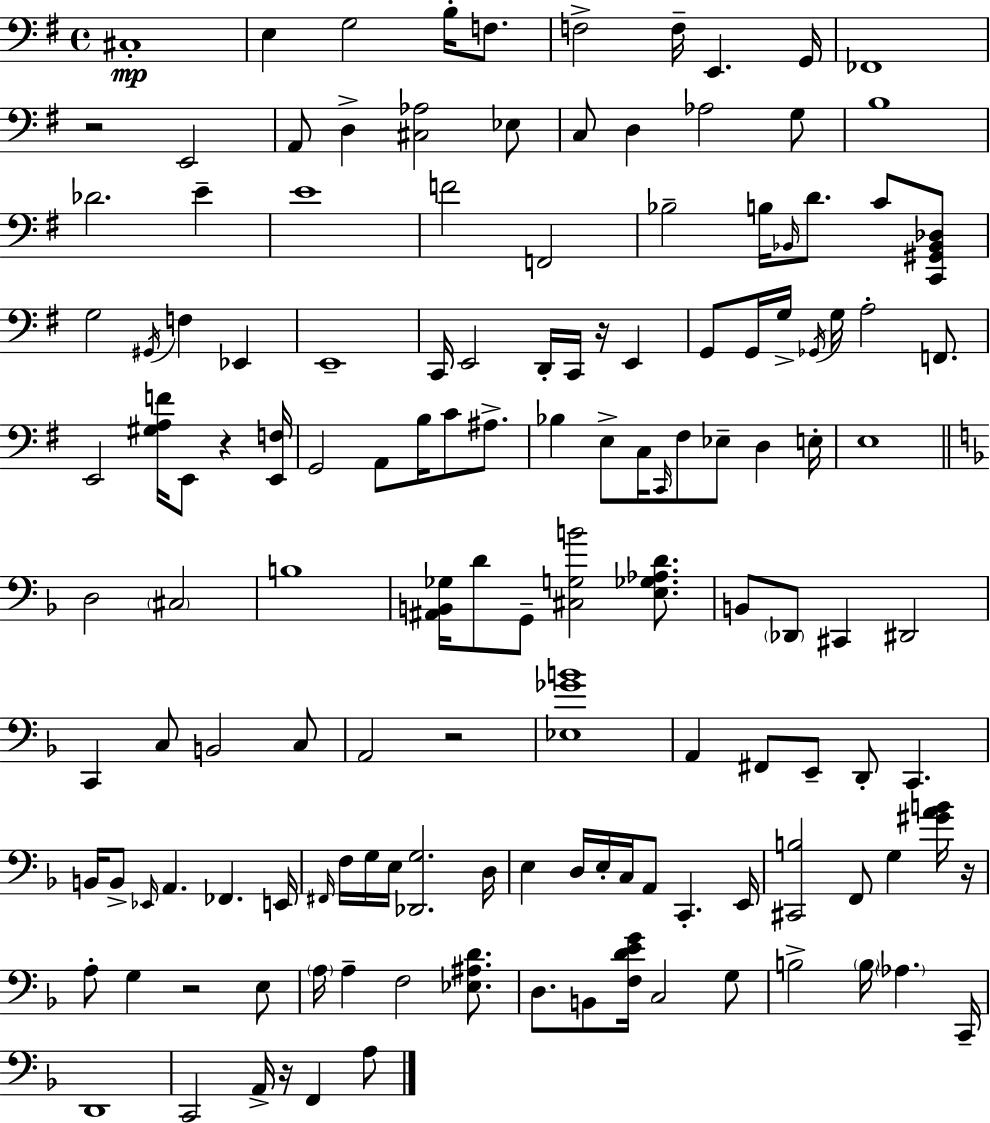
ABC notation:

X:1
T:
M:C
L:1/8
K:Em clef=bass
!mp!.^C,8 | E,2 G,4 .B,/2 =F,3/2 | !accent!=F,4 !tenuto!=F,/2 E,,3 G,,/2 | _F,,8 |
z4 E,,4 | A,, !accent!D,2 [^C,_A,]4 _E, | C, D,2 _A,4 G, | B,8 |
_D6 !tenuto!E2 | E8 | =F4 =F,,4 | !tenuto!_B,4 =B,/2 {_B,,/2} D3/2 C [C,,^G,,_B,,_D,] |
G,4 {/^G,,/2} =F,2 _E,,2 | !tenuto!E,,8 | C,,/2 E,,4 .D,,/2 C,,/2 z/2 E,,2 | G,, G,,/2 !accent!G,/2 {/_G,,/2} =G,/2 .A,4 =F,,3/2 |
E,,4 [^G,A,=F]/2 E,, z2 [E,,=F,]/2 | G,,4 A,, B,/2 C !accent!^A,3/2 | _B,2 !accent!E, C,/2 {C,,/2} F, !tenuto!_E, D,2 .=E,/2 | E,8 ||
K:F clef=bass
D,4 ^C,4 | =B,8 | [^A,,=B,,_G,]/2 D !tenuto!=G,, [^C,=G,=B]4 [E,_G,_A,D]3/2 | =B,, _D,, ^C,,2 ^D,,4 |
C,,2 C, =B,,4 C, | A,,4 z4 | [_E,_G=B]8 | A,,2 ^F,, !tenuto!E,, .D,, C,,3 |
=B,,/2 !accent!=B,, {_E,,/2} A,,3 _F,,3 =E,,/2 | {^F,,/2} =F,/2 G,/2 E,/2 [_D,,G,]6 =D,/2 | E,2 D,/2 .E,/2 C,/2 A,, .C,,3 E,,/2 | [^C,,=B,]4 F,, G,2 [^GA=B]/2 z/2 |
.A, G,2 z4 E, | A,/2 !tenuto!A,2 F,4 [_E,^A,D]3/2 | D,3/2 =B,, [F,DEG]/2 C,4 G, | !accent!=B,4 =B,/2 _A,3 !tenuto!C,,/2 |
D,,8 | C,,4 !accent!A,,/2 z/2 F,,2 A, |]